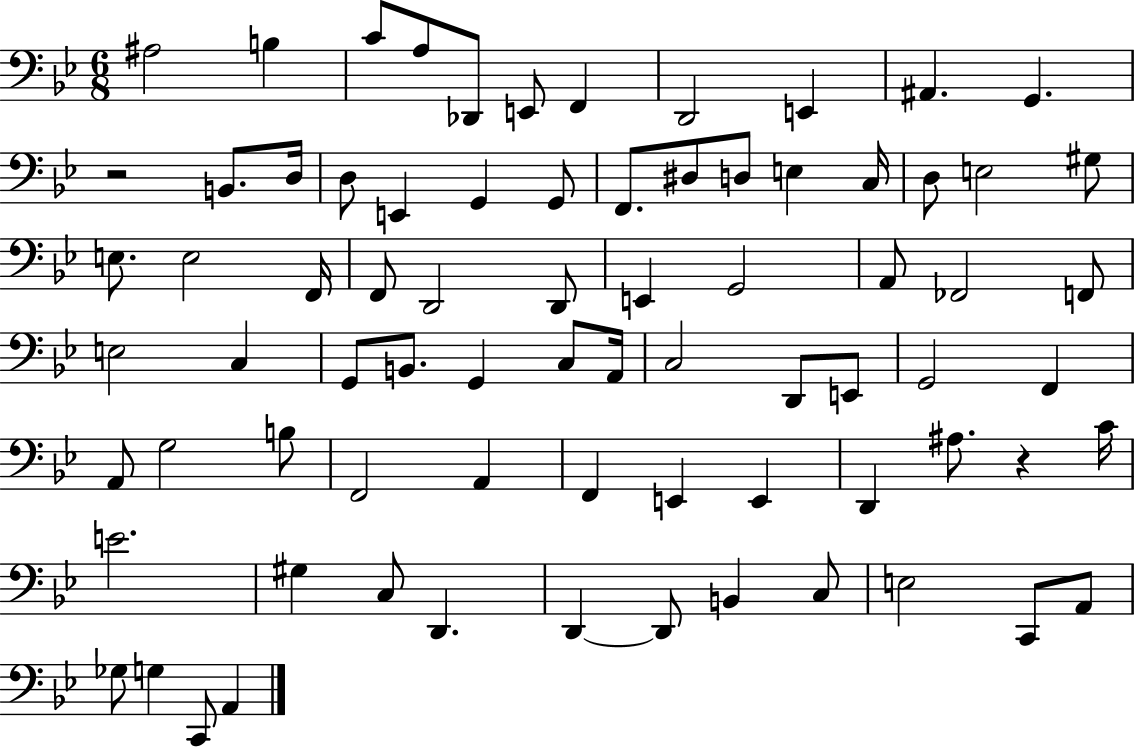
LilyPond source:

{
  \clef bass
  \numericTimeSignature
  \time 6/8
  \key bes \major
  ais2 b4 | c'8 a8 des,8 e,8 f,4 | d,2 e,4 | ais,4. g,4. | \break r2 b,8. d16 | d8 e,4 g,4 g,8 | f,8. dis8 d8 e4 c16 | d8 e2 gis8 | \break e8. e2 f,16 | f,8 d,2 d,8 | e,4 g,2 | a,8 fes,2 f,8 | \break e2 c4 | g,8 b,8. g,4 c8 a,16 | c2 d,8 e,8 | g,2 f,4 | \break a,8 g2 b8 | f,2 a,4 | f,4 e,4 e,4 | d,4 ais8. r4 c'16 | \break e'2. | gis4 c8 d,4. | d,4~ d,8 b,4 c8 | e2 c,8 a,8 | \break ges8 g4 c,8 a,4 | \bar "|."
}